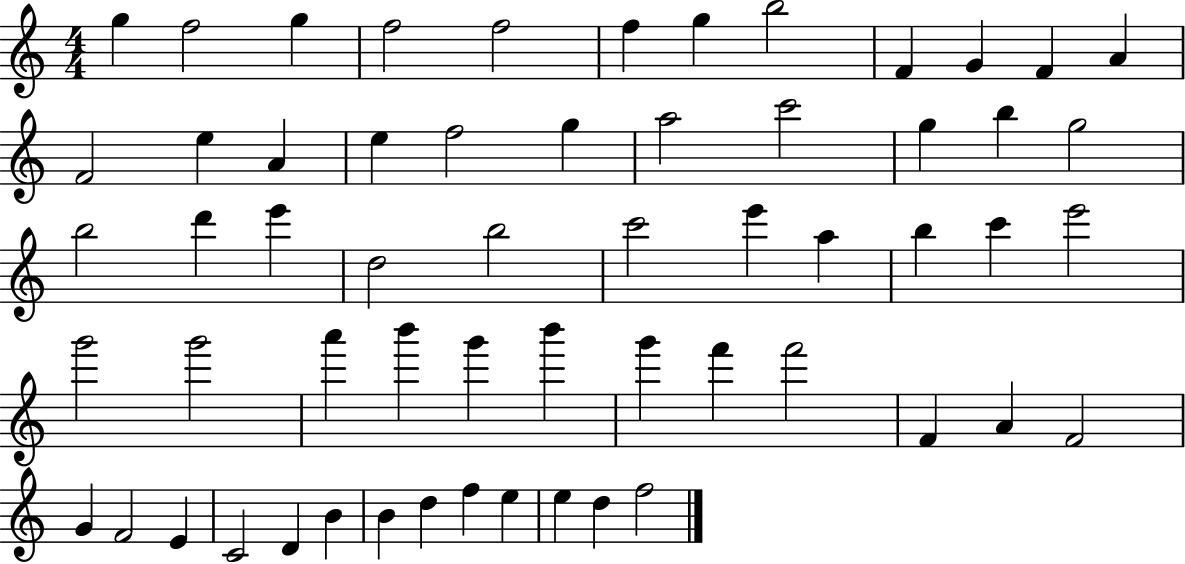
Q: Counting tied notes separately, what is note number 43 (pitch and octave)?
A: F6